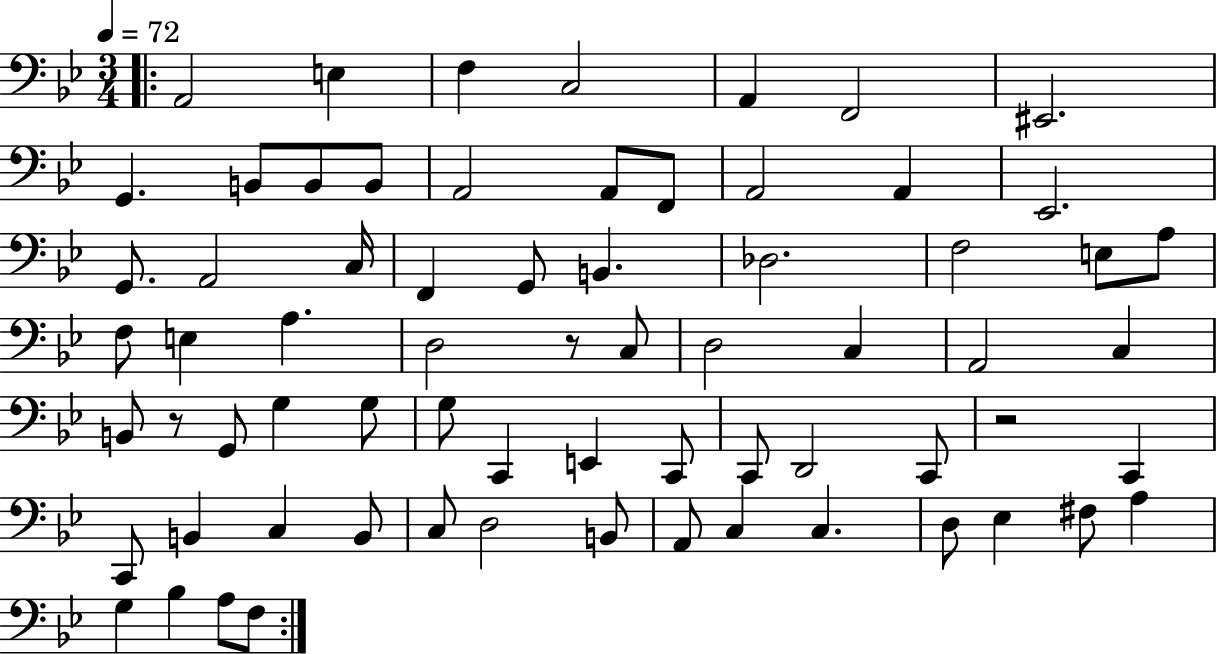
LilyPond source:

{
  \clef bass
  \numericTimeSignature
  \time 3/4
  \key bes \major
  \tempo 4 = 72
  \repeat volta 2 { \bar ".|:" a,2 e4 | f4 c2 | a,4 f,2 | eis,2. | \break g,4. b,8 b,8 b,8 | a,2 a,8 f,8 | a,2 a,4 | ees,2. | \break g,8. a,2 c16 | f,4 g,8 b,4. | des2. | f2 e8 a8 | \break f8 e4 a4. | d2 r8 c8 | d2 c4 | a,2 c4 | \break b,8 r8 g,8 g4 g8 | g8 c,4 e,4 c,8 | c,8 d,2 c,8 | r2 c,4 | \break c,8 b,4 c4 b,8 | c8 d2 b,8 | a,8 c4 c4. | d8 ees4 fis8 a4 | \break g4 bes4 a8 f8 | }
}